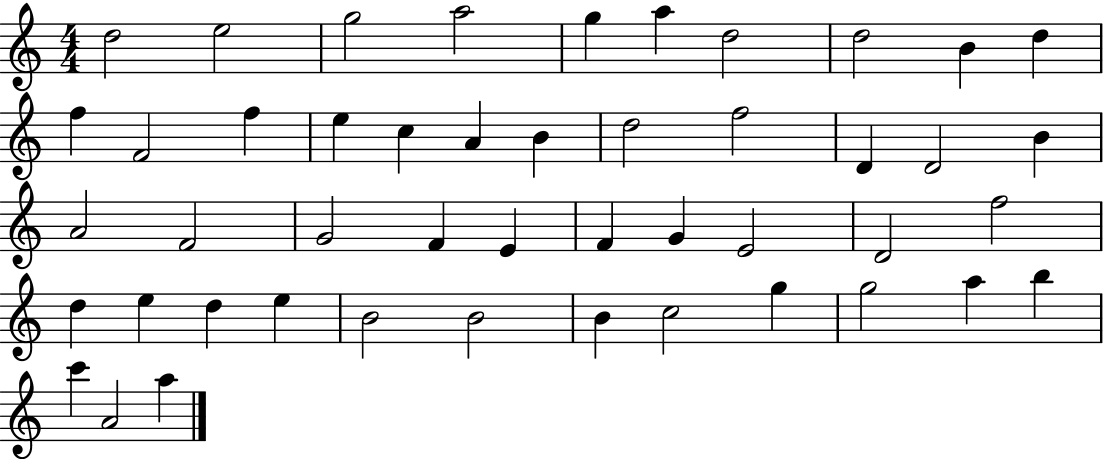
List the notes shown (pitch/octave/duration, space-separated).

D5/h E5/h G5/h A5/h G5/q A5/q D5/h D5/h B4/q D5/q F5/q F4/h F5/q E5/q C5/q A4/q B4/q D5/h F5/h D4/q D4/h B4/q A4/h F4/h G4/h F4/q E4/q F4/q G4/q E4/h D4/h F5/h D5/q E5/q D5/q E5/q B4/h B4/h B4/q C5/h G5/q G5/h A5/q B5/q C6/q A4/h A5/q